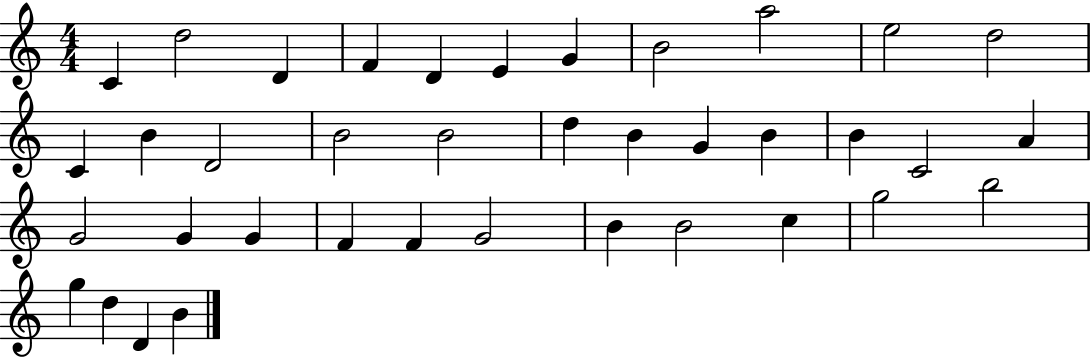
C4/q D5/h D4/q F4/q D4/q E4/q G4/q B4/h A5/h E5/h D5/h C4/q B4/q D4/h B4/h B4/h D5/q B4/q G4/q B4/q B4/q C4/h A4/q G4/h G4/q G4/q F4/q F4/q G4/h B4/q B4/h C5/q G5/h B5/h G5/q D5/q D4/q B4/q